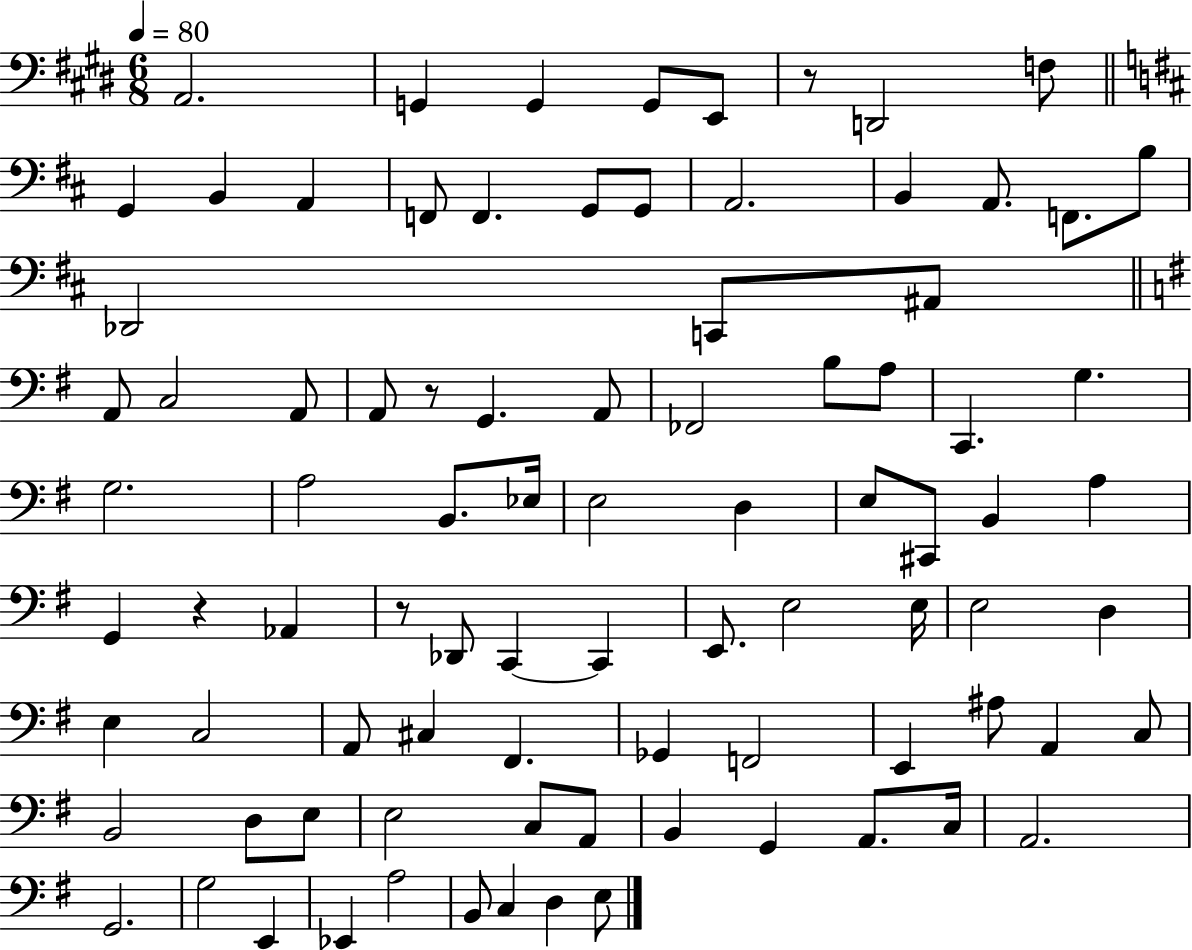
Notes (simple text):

A2/h. G2/q G2/q G2/e E2/e R/e D2/h F3/e G2/q B2/q A2/q F2/e F2/q. G2/e G2/e A2/h. B2/q A2/e. F2/e. B3/e Db2/h C2/e A#2/e A2/e C3/h A2/e A2/e R/e G2/q. A2/e Fb2/h B3/e A3/e C2/q. G3/q. G3/h. A3/h B2/e. Eb3/s E3/h D3/q E3/e C#2/e B2/q A3/q G2/q R/q Ab2/q R/e Db2/e C2/q C2/q E2/e. E3/h E3/s E3/h D3/q E3/q C3/h A2/e C#3/q F#2/q. Gb2/q F2/h E2/q A#3/e A2/q C3/e B2/h D3/e E3/e E3/h C3/e A2/e B2/q G2/q A2/e. C3/s A2/h. G2/h. G3/h E2/q Eb2/q A3/h B2/e C3/q D3/q E3/e